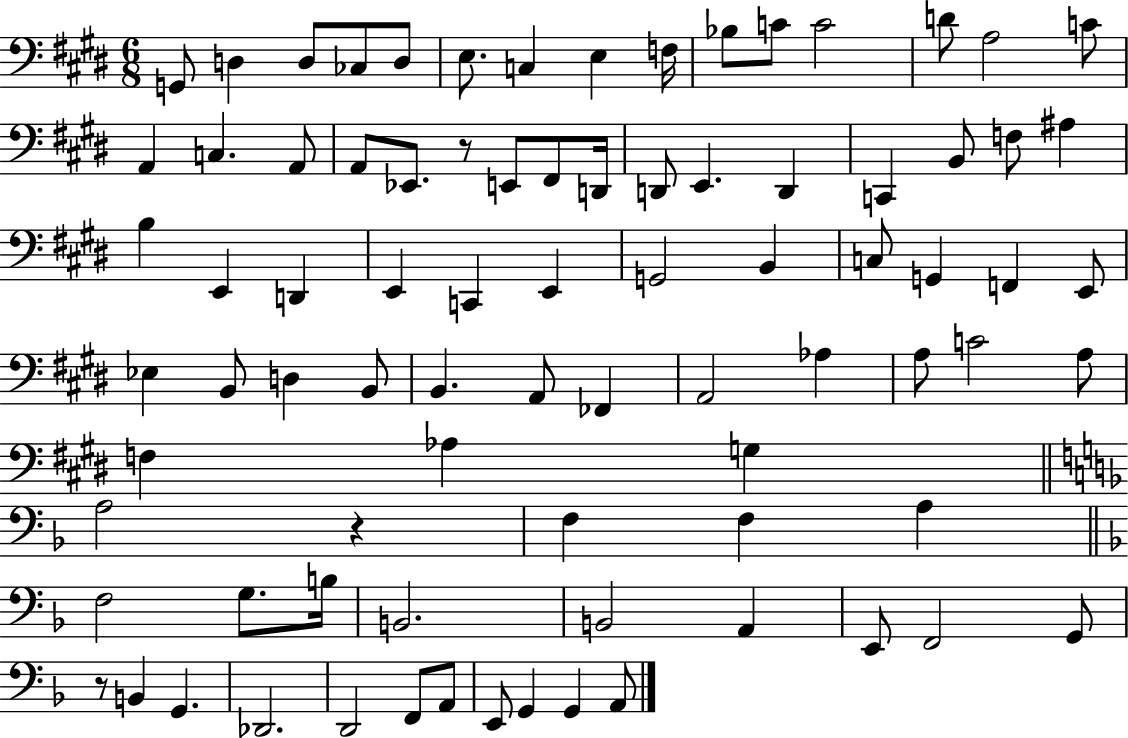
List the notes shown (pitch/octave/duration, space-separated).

G2/e D3/q D3/e Cb3/e D3/e E3/e. C3/q E3/q F3/s Bb3/e C4/e C4/h D4/e A3/h C4/e A2/q C3/q. A2/e A2/e Eb2/e. R/e E2/e F#2/e D2/s D2/e E2/q. D2/q C2/q B2/e F3/e A#3/q B3/q E2/q D2/q E2/q C2/q E2/q G2/h B2/q C3/e G2/q F2/q E2/e Eb3/q B2/e D3/q B2/e B2/q. A2/e Fb2/q A2/h Ab3/q A3/e C4/h A3/e F3/q Ab3/q G3/q A3/h R/q F3/q F3/q A3/q F3/h G3/e. B3/s B2/h. B2/h A2/q E2/e F2/h G2/e R/e B2/q G2/q. Db2/h. D2/h F2/e A2/e E2/e G2/q G2/q A2/e